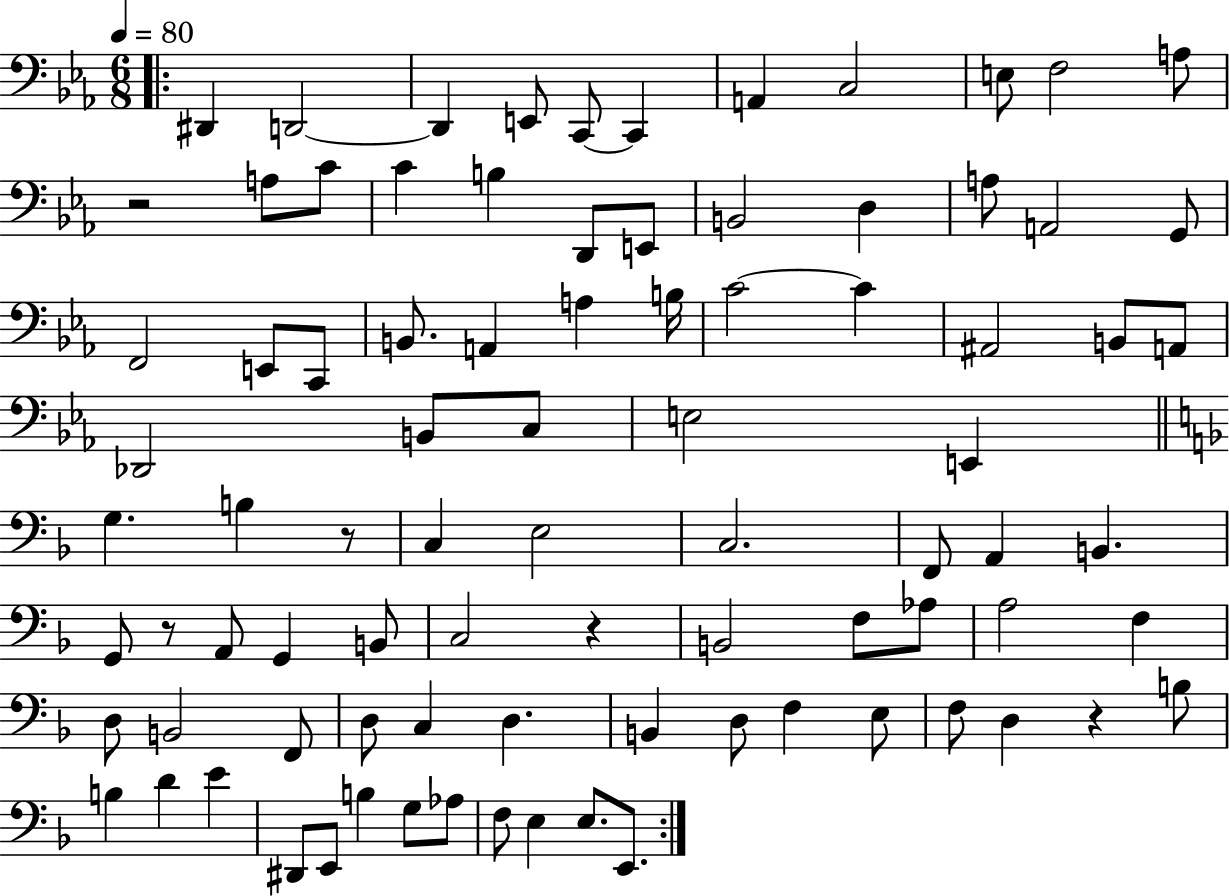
D#2/q D2/h D2/q E2/e C2/e C2/q A2/q C3/h E3/e F3/h A3/e R/h A3/e C4/e C4/q B3/q D2/e E2/e B2/h D3/q A3/e A2/h G2/e F2/h E2/e C2/e B2/e. A2/q A3/q B3/s C4/h C4/q A#2/h B2/e A2/e Db2/h B2/e C3/e E3/h E2/q G3/q. B3/q R/e C3/q E3/h C3/h. F2/e A2/q B2/q. G2/e R/e A2/e G2/q B2/e C3/h R/q B2/h F3/e Ab3/e A3/h F3/q D3/e B2/h F2/e D3/e C3/q D3/q. B2/q D3/e F3/q E3/e F3/e D3/q R/q B3/e B3/q D4/q E4/q D#2/e E2/e B3/q G3/e Ab3/e F3/e E3/q E3/e. E2/e.